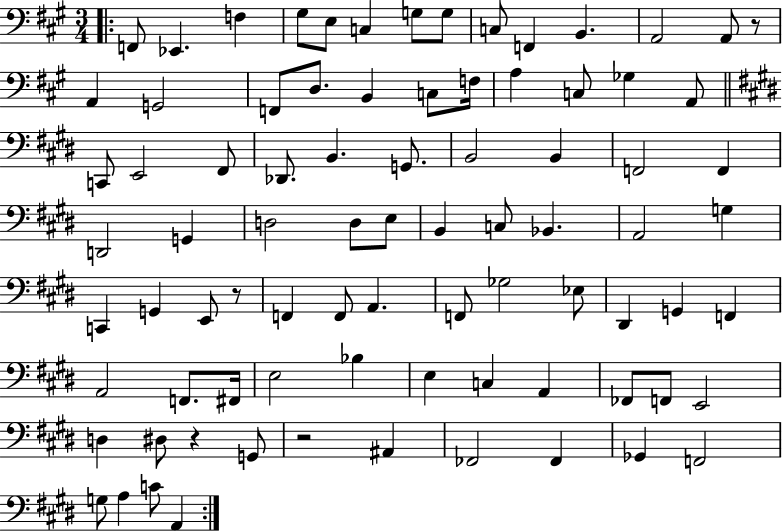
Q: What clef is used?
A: bass